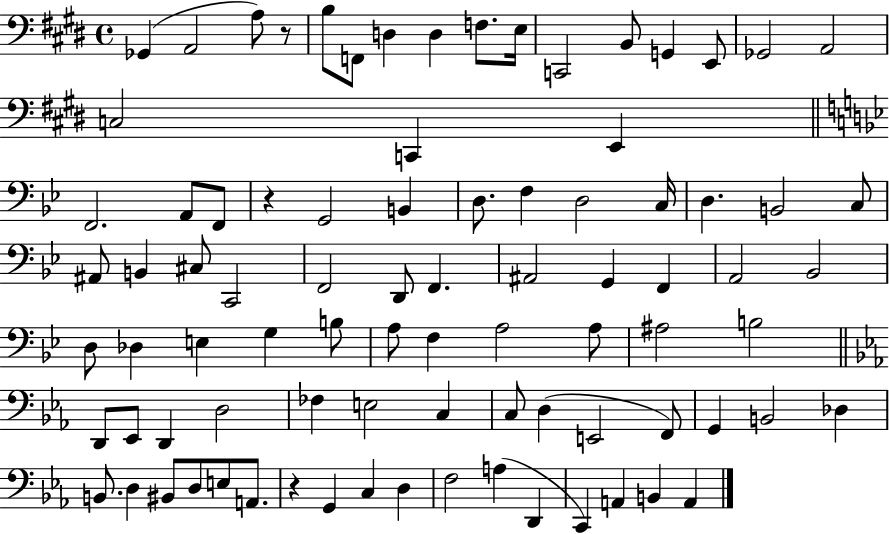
Gb2/q A2/h A3/e R/e B3/e F2/e D3/q D3/q F3/e. E3/s C2/h B2/e G2/q E2/e Gb2/h A2/h C3/h C2/q E2/q F2/h. A2/e F2/e R/q G2/h B2/q D3/e. F3/q D3/h C3/s D3/q. B2/h C3/e A#2/e B2/q C#3/e C2/h F2/h D2/e F2/q. A#2/h G2/q F2/q A2/h Bb2/h D3/e Db3/q E3/q G3/q B3/e A3/e F3/q A3/h A3/e A#3/h B3/h D2/e Eb2/e D2/q D3/h Fb3/q E3/h C3/q C3/e D3/q E2/h F2/e G2/q B2/h Db3/q B2/e. D3/q B#2/e D3/e E3/e A2/e. R/q G2/q C3/q D3/q F3/h A3/q D2/q C2/q A2/q B2/q A2/q